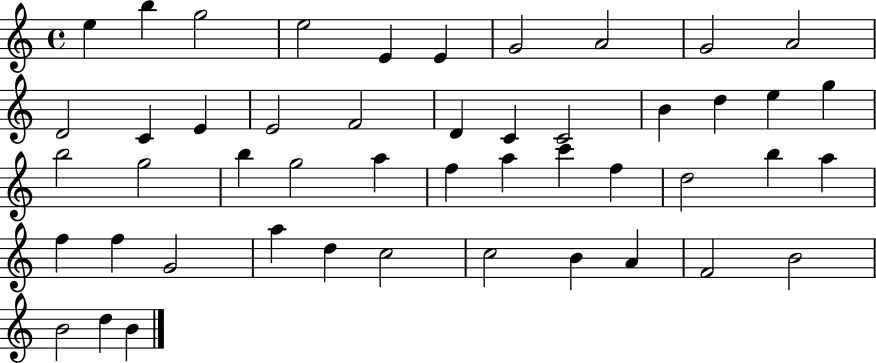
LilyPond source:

{
  \clef treble
  \time 4/4
  \defaultTimeSignature
  \key c \major
  e''4 b''4 g''2 | e''2 e'4 e'4 | g'2 a'2 | g'2 a'2 | \break d'2 c'4 e'4 | e'2 f'2 | d'4 c'4 c'2 | b'4 d''4 e''4 g''4 | \break b''2 g''2 | b''4 g''2 a''4 | f''4 a''4 c'''4 f''4 | d''2 b''4 a''4 | \break f''4 f''4 g'2 | a''4 d''4 c''2 | c''2 b'4 a'4 | f'2 b'2 | \break b'2 d''4 b'4 | \bar "|."
}